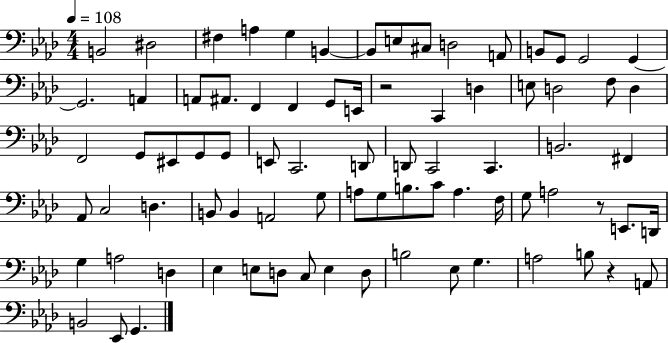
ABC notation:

X:1
T:
M:4/4
L:1/8
Q:1/4=108
K:Ab clef=bass
=B,,4 ^D,4 | ^F,2 =A,2 G,2 =B,,2- | =B,, =E, ^C, =D,4 =A,, | =B,, G,, G,,4 G,,2- |
G,,6 =A,,2 | =A,, ^A,,3/2 F,,2 F,,2 G,, =E,,/2 | z4 C,,2 =D,2 | =E, =D,4 F, =D,2 |
F,,4 G,, ^E,, G,, G,, | =E,, C,,6 =D,, | =D,, C,,4 C,,3 | =B,,6 ^F,,2 |
A,, C,4 =D,3 | =B,, =B,,2 =A,,4 G, | =A, G, =B,3/2 C =A,3 F,/2 | G, =A,4 z =E,,3/2 =D,,/2 |
G,2 =A,4 =D,2 | E,2 =E, =D, C, =E,2 =D, | =B,4 E, G,3 | =A,4 =B, z2 =A,, |
=B,,4 E,, G,,3 |]